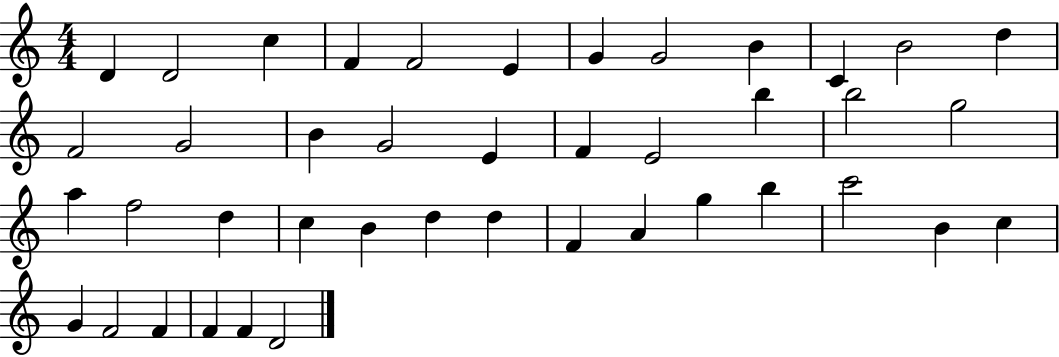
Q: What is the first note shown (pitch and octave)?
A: D4